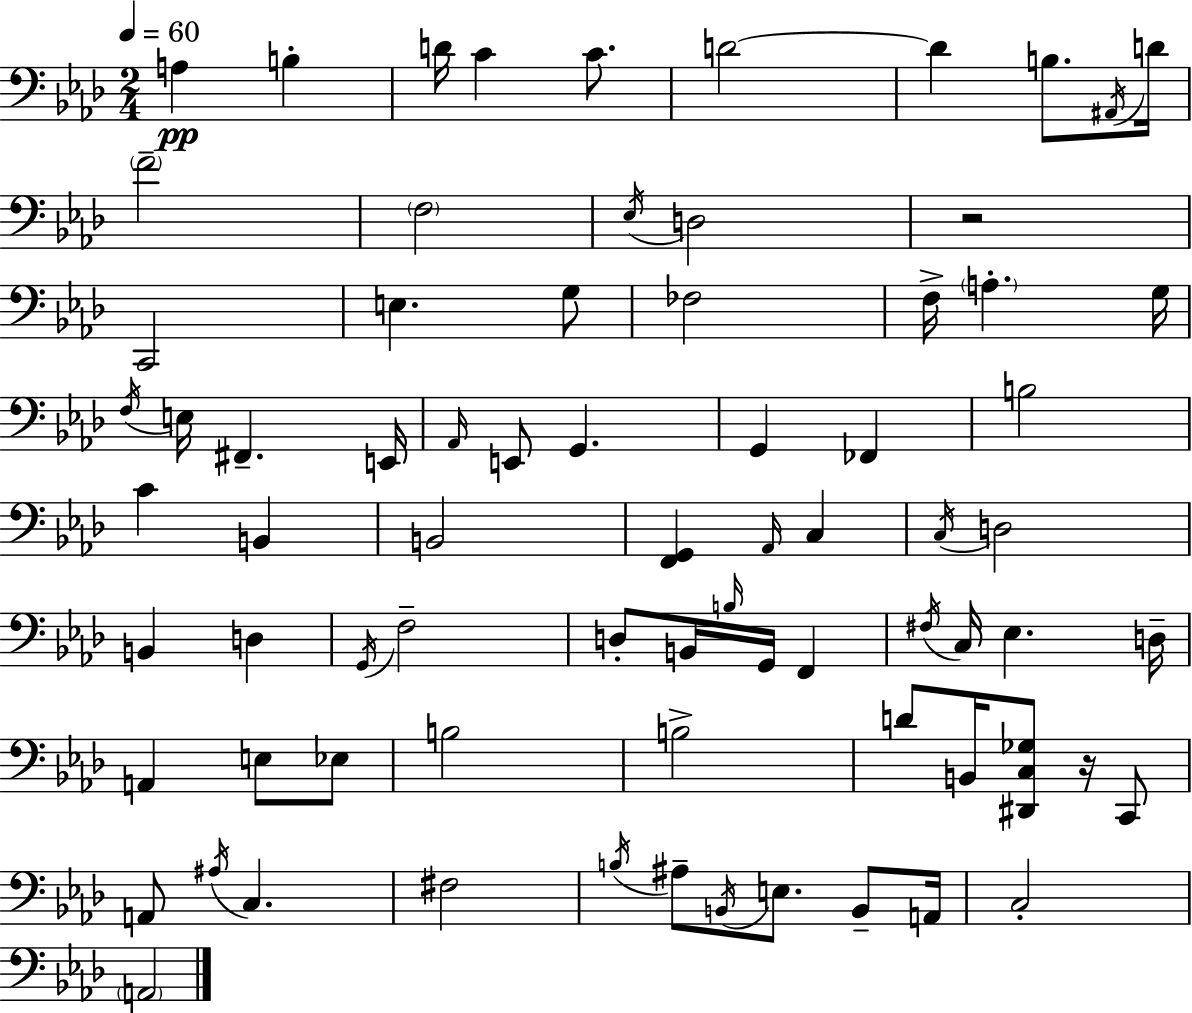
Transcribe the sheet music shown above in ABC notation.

X:1
T:
M:2/4
L:1/8
Q:1/4=60
K:Ab clef=bass
!pp!=A,2 .=B,2 | =D/2 C2 C3/2 | =D4- | =D2 =B,3/2 {/^A,,/2} =D/2 |
!tenuto!F4 | F,4 | {/E,/2} =D,4 | z4 |
C,,4 | =E,3 G, | _F,4 | !accent!F,/2 .=A,3 G,/2 |
{/F,/2} =E,/2 !tenuto!^F,,3 =E,,/2 | {A,,/2} =E,, G,,3 | G,,2 _F,,2 | =B,4 |
C2 =B,,2 | =B,,4 | [F,,G,,]2 {A,,/2} C,2 | {/C,/2} =D,4 |
=B,,2 =D,2 | {/G,,/2} !tenuto!F,4 | .=D, =B,,/2 {=B,/2} G,,/2 F,,2 | {/^F,/2} C,/2 E,3 !tenuto!=D,/2 |
=A,,2 =E, _E, | =B,4 | !accent!=B,4 | =D =B,,/2 [^D,,C,_G,] z/2 C,, |
=A,, {/^A,/2} C,3 | ^F,4 | {/=B,/2} !tenuto!^A, {/=B,,/2} =E,3/2 !tenuto!=B,, =A,,/2 | .C,4 |
=A,,4 |]